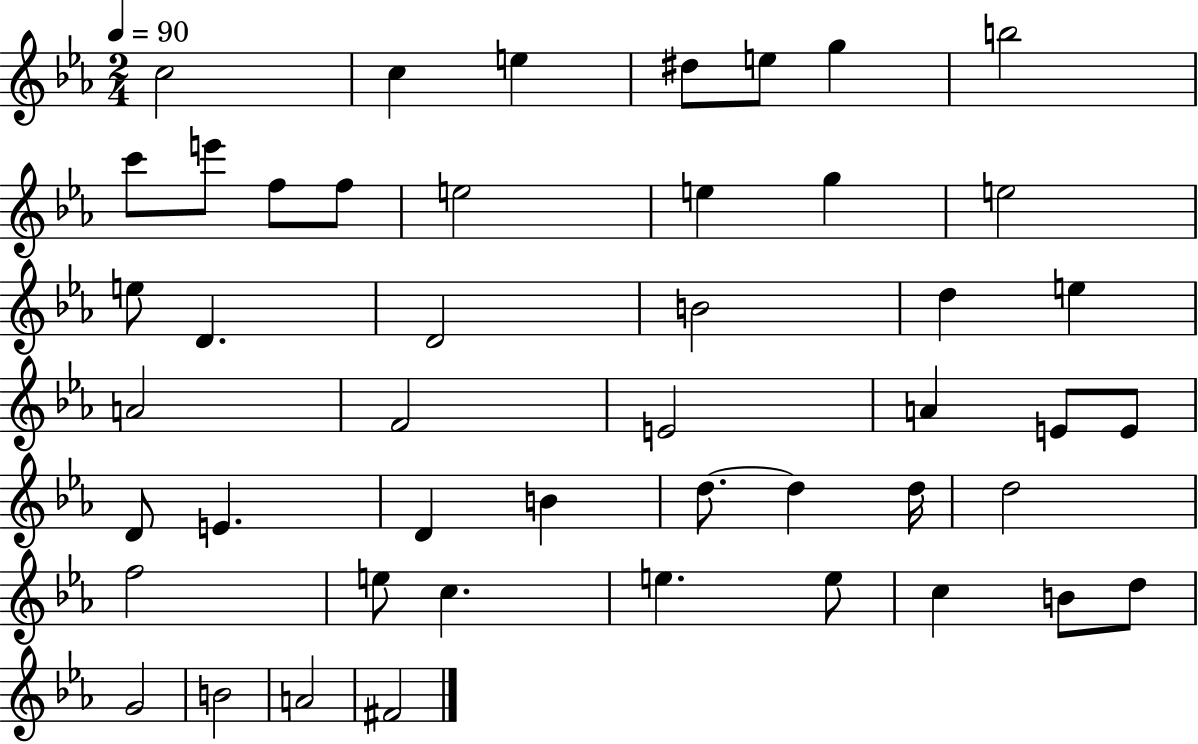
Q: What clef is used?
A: treble